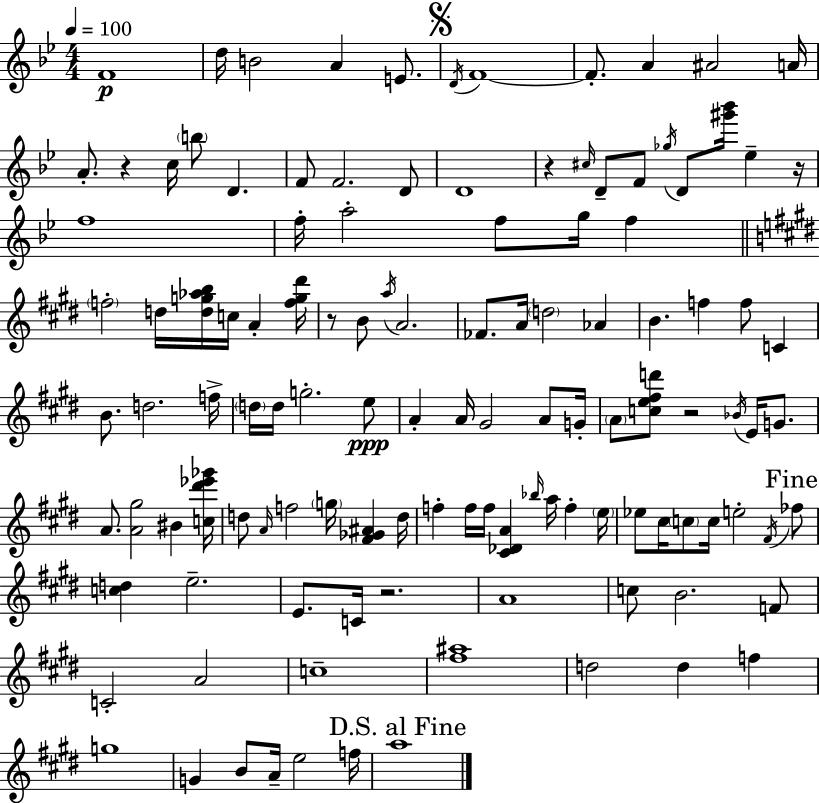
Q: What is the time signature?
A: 4/4